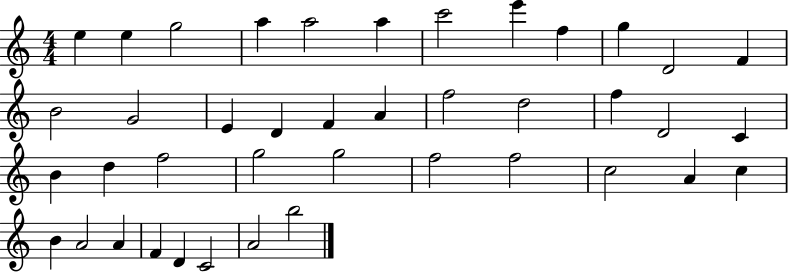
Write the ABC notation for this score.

X:1
T:
M:4/4
L:1/8
K:C
e2 e2 g4 | a2 a4 a2 | c'4 e'2 f2 | g2 D4 F2 |
B4 G4 | E2 D2 F2 A2 | f4 d4 | f2 D4 C2 |
B2 d2 f4 | g4 g4 | f4 f4 | c4 A2 c2 |
B2 A4 A2 | F2 D2 C4 | A4 b4 |]